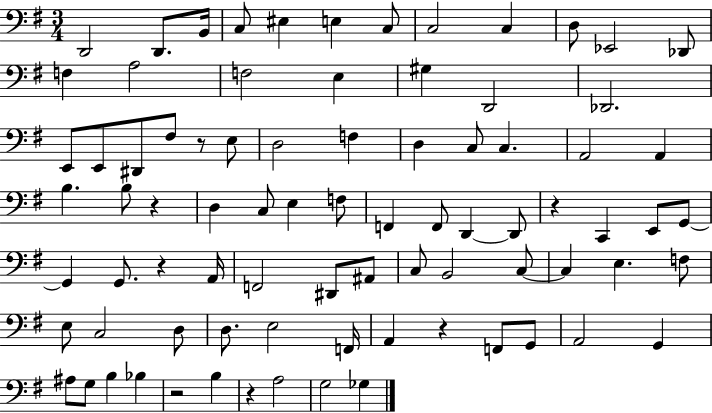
D2/h D2/e. B2/s C3/e E#3/q E3/q C3/e C3/h C3/q D3/e Eb2/h Db2/e F3/q A3/h F3/h E3/q G#3/q D2/h Db2/h. E2/e E2/e D#2/e F#3/e R/e E3/e D3/h F3/q D3/q C3/e C3/q. A2/h A2/q B3/q. B3/e R/q D3/q C3/e E3/q F3/e F2/q F2/e D2/q D2/e R/q C2/q E2/e G2/e G2/q G2/e. R/q A2/s F2/h D#2/e A#2/e C3/e B2/h C3/e C3/q E3/q. F3/e E3/e C3/h D3/e D3/e. E3/h F2/s A2/q R/q F2/e G2/e A2/h G2/q A#3/e G3/e B3/q Bb3/q R/h B3/q R/q A3/h G3/h Gb3/q